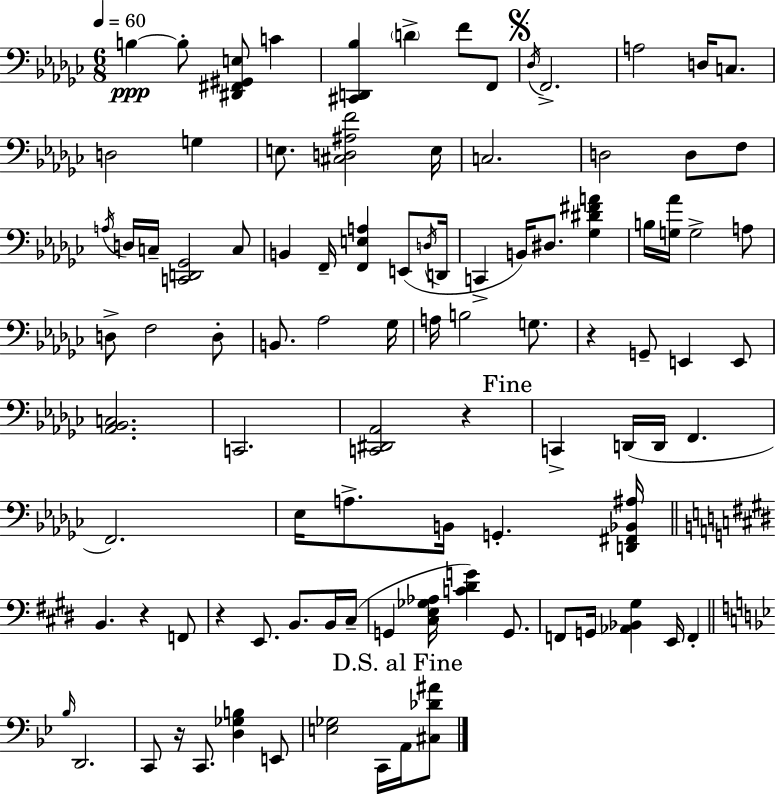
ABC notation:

X:1
T:
M:6/8
L:1/8
Q:1/4=60
K:Ebm clef=bass
!ppp!=B,2- .=B, [^D,,^F,,^G,,=E,] =C2 | [^C,,=D,,B,]2 !accent!=D2 F F,, !segno!| {/D,/2} !accent!F,,6 | =A,4 =D,/2 =C,3/2 |
=D,4 =G,2 | =E,3/2 [^C,=D,^A,F]4 =E,/2 | =C,6 | =D,4 =D, F, |
{/=A,/2} =D,/2 !tenuto!=C,/2 [=C,,=D,,G,,]4 =C, | =B,,2 !tenuto!F,,/2 [F,,=E,=A,]2 (=E,, {/=D,/2} =D,,/2 | !accent!=C,,2 =B,,/2) ^D,3/2 [G,^D^F=A]2 | =B,/2 [=G,A]/2 !accent!=G,4 =A, |
!accent!=D, F,4 .=D, | =B,,3/2 A,4 G,/2 | =A,/2 =B,4 =G,3/2 | z2 !tenuto!=G,, =E,,2 =E,, |
[A,,B,,=C,]6 | =C,,6 | [=C,,^D,,A,,]4 z2 "^Fine"| !accent!=C,,2 (=D,,/2 =D,,/2 F,,3 |
F,,6) | E,/2 !accent!=A,3/2 =B,,/2 .=G,,3 [=D,,^F,,_B,,^A,]/2 ||
K:E clef=bass
B,,3 z2 =F,, | z2 E,,3/2 B,,3/2 B,,/2 (!tenuto!C,/2 | =G,,2 [C,E,_G,_A,]/2 [=CD=G]2) =G,,3/2 | =F,, =G,,/2 [_A,,_B,,^G,]2 E,,/2 .=F,,2 ||
K:Bb clef=bass
{B,/2} D,,6 | C,, z/2 C,,3/2 [D,_G,=B,]2 =E,, | [=E,_G,]4 C,,/2 A,,/2 [^C,_D^A] "^D.S. al Fine"|]